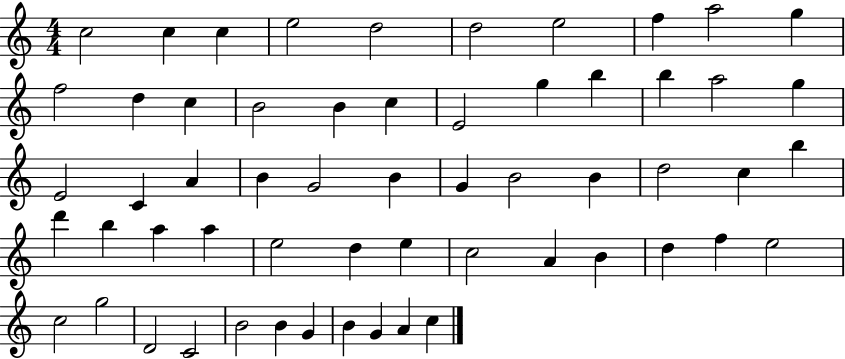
X:1
T:
M:4/4
L:1/8
K:C
c4 c2 c2 | e4 d4 | d4 e4 | f2 a4 g2 |
f4 d2 c2 | B4 B2 c2 | E4 g2 b2 | b2 a4 g2 |
E4 C2 A2 | B2 G4 B2 | G2 B4 B2 | d4 c2 b2 |
d'2 b2 a2 a2 | e4 d2 e2 | c4 A2 B2 | d2 f2 e4 |
c4 g4 | D4 C4 | B4 B2 G2 | B2 G2 A2 c2 |]